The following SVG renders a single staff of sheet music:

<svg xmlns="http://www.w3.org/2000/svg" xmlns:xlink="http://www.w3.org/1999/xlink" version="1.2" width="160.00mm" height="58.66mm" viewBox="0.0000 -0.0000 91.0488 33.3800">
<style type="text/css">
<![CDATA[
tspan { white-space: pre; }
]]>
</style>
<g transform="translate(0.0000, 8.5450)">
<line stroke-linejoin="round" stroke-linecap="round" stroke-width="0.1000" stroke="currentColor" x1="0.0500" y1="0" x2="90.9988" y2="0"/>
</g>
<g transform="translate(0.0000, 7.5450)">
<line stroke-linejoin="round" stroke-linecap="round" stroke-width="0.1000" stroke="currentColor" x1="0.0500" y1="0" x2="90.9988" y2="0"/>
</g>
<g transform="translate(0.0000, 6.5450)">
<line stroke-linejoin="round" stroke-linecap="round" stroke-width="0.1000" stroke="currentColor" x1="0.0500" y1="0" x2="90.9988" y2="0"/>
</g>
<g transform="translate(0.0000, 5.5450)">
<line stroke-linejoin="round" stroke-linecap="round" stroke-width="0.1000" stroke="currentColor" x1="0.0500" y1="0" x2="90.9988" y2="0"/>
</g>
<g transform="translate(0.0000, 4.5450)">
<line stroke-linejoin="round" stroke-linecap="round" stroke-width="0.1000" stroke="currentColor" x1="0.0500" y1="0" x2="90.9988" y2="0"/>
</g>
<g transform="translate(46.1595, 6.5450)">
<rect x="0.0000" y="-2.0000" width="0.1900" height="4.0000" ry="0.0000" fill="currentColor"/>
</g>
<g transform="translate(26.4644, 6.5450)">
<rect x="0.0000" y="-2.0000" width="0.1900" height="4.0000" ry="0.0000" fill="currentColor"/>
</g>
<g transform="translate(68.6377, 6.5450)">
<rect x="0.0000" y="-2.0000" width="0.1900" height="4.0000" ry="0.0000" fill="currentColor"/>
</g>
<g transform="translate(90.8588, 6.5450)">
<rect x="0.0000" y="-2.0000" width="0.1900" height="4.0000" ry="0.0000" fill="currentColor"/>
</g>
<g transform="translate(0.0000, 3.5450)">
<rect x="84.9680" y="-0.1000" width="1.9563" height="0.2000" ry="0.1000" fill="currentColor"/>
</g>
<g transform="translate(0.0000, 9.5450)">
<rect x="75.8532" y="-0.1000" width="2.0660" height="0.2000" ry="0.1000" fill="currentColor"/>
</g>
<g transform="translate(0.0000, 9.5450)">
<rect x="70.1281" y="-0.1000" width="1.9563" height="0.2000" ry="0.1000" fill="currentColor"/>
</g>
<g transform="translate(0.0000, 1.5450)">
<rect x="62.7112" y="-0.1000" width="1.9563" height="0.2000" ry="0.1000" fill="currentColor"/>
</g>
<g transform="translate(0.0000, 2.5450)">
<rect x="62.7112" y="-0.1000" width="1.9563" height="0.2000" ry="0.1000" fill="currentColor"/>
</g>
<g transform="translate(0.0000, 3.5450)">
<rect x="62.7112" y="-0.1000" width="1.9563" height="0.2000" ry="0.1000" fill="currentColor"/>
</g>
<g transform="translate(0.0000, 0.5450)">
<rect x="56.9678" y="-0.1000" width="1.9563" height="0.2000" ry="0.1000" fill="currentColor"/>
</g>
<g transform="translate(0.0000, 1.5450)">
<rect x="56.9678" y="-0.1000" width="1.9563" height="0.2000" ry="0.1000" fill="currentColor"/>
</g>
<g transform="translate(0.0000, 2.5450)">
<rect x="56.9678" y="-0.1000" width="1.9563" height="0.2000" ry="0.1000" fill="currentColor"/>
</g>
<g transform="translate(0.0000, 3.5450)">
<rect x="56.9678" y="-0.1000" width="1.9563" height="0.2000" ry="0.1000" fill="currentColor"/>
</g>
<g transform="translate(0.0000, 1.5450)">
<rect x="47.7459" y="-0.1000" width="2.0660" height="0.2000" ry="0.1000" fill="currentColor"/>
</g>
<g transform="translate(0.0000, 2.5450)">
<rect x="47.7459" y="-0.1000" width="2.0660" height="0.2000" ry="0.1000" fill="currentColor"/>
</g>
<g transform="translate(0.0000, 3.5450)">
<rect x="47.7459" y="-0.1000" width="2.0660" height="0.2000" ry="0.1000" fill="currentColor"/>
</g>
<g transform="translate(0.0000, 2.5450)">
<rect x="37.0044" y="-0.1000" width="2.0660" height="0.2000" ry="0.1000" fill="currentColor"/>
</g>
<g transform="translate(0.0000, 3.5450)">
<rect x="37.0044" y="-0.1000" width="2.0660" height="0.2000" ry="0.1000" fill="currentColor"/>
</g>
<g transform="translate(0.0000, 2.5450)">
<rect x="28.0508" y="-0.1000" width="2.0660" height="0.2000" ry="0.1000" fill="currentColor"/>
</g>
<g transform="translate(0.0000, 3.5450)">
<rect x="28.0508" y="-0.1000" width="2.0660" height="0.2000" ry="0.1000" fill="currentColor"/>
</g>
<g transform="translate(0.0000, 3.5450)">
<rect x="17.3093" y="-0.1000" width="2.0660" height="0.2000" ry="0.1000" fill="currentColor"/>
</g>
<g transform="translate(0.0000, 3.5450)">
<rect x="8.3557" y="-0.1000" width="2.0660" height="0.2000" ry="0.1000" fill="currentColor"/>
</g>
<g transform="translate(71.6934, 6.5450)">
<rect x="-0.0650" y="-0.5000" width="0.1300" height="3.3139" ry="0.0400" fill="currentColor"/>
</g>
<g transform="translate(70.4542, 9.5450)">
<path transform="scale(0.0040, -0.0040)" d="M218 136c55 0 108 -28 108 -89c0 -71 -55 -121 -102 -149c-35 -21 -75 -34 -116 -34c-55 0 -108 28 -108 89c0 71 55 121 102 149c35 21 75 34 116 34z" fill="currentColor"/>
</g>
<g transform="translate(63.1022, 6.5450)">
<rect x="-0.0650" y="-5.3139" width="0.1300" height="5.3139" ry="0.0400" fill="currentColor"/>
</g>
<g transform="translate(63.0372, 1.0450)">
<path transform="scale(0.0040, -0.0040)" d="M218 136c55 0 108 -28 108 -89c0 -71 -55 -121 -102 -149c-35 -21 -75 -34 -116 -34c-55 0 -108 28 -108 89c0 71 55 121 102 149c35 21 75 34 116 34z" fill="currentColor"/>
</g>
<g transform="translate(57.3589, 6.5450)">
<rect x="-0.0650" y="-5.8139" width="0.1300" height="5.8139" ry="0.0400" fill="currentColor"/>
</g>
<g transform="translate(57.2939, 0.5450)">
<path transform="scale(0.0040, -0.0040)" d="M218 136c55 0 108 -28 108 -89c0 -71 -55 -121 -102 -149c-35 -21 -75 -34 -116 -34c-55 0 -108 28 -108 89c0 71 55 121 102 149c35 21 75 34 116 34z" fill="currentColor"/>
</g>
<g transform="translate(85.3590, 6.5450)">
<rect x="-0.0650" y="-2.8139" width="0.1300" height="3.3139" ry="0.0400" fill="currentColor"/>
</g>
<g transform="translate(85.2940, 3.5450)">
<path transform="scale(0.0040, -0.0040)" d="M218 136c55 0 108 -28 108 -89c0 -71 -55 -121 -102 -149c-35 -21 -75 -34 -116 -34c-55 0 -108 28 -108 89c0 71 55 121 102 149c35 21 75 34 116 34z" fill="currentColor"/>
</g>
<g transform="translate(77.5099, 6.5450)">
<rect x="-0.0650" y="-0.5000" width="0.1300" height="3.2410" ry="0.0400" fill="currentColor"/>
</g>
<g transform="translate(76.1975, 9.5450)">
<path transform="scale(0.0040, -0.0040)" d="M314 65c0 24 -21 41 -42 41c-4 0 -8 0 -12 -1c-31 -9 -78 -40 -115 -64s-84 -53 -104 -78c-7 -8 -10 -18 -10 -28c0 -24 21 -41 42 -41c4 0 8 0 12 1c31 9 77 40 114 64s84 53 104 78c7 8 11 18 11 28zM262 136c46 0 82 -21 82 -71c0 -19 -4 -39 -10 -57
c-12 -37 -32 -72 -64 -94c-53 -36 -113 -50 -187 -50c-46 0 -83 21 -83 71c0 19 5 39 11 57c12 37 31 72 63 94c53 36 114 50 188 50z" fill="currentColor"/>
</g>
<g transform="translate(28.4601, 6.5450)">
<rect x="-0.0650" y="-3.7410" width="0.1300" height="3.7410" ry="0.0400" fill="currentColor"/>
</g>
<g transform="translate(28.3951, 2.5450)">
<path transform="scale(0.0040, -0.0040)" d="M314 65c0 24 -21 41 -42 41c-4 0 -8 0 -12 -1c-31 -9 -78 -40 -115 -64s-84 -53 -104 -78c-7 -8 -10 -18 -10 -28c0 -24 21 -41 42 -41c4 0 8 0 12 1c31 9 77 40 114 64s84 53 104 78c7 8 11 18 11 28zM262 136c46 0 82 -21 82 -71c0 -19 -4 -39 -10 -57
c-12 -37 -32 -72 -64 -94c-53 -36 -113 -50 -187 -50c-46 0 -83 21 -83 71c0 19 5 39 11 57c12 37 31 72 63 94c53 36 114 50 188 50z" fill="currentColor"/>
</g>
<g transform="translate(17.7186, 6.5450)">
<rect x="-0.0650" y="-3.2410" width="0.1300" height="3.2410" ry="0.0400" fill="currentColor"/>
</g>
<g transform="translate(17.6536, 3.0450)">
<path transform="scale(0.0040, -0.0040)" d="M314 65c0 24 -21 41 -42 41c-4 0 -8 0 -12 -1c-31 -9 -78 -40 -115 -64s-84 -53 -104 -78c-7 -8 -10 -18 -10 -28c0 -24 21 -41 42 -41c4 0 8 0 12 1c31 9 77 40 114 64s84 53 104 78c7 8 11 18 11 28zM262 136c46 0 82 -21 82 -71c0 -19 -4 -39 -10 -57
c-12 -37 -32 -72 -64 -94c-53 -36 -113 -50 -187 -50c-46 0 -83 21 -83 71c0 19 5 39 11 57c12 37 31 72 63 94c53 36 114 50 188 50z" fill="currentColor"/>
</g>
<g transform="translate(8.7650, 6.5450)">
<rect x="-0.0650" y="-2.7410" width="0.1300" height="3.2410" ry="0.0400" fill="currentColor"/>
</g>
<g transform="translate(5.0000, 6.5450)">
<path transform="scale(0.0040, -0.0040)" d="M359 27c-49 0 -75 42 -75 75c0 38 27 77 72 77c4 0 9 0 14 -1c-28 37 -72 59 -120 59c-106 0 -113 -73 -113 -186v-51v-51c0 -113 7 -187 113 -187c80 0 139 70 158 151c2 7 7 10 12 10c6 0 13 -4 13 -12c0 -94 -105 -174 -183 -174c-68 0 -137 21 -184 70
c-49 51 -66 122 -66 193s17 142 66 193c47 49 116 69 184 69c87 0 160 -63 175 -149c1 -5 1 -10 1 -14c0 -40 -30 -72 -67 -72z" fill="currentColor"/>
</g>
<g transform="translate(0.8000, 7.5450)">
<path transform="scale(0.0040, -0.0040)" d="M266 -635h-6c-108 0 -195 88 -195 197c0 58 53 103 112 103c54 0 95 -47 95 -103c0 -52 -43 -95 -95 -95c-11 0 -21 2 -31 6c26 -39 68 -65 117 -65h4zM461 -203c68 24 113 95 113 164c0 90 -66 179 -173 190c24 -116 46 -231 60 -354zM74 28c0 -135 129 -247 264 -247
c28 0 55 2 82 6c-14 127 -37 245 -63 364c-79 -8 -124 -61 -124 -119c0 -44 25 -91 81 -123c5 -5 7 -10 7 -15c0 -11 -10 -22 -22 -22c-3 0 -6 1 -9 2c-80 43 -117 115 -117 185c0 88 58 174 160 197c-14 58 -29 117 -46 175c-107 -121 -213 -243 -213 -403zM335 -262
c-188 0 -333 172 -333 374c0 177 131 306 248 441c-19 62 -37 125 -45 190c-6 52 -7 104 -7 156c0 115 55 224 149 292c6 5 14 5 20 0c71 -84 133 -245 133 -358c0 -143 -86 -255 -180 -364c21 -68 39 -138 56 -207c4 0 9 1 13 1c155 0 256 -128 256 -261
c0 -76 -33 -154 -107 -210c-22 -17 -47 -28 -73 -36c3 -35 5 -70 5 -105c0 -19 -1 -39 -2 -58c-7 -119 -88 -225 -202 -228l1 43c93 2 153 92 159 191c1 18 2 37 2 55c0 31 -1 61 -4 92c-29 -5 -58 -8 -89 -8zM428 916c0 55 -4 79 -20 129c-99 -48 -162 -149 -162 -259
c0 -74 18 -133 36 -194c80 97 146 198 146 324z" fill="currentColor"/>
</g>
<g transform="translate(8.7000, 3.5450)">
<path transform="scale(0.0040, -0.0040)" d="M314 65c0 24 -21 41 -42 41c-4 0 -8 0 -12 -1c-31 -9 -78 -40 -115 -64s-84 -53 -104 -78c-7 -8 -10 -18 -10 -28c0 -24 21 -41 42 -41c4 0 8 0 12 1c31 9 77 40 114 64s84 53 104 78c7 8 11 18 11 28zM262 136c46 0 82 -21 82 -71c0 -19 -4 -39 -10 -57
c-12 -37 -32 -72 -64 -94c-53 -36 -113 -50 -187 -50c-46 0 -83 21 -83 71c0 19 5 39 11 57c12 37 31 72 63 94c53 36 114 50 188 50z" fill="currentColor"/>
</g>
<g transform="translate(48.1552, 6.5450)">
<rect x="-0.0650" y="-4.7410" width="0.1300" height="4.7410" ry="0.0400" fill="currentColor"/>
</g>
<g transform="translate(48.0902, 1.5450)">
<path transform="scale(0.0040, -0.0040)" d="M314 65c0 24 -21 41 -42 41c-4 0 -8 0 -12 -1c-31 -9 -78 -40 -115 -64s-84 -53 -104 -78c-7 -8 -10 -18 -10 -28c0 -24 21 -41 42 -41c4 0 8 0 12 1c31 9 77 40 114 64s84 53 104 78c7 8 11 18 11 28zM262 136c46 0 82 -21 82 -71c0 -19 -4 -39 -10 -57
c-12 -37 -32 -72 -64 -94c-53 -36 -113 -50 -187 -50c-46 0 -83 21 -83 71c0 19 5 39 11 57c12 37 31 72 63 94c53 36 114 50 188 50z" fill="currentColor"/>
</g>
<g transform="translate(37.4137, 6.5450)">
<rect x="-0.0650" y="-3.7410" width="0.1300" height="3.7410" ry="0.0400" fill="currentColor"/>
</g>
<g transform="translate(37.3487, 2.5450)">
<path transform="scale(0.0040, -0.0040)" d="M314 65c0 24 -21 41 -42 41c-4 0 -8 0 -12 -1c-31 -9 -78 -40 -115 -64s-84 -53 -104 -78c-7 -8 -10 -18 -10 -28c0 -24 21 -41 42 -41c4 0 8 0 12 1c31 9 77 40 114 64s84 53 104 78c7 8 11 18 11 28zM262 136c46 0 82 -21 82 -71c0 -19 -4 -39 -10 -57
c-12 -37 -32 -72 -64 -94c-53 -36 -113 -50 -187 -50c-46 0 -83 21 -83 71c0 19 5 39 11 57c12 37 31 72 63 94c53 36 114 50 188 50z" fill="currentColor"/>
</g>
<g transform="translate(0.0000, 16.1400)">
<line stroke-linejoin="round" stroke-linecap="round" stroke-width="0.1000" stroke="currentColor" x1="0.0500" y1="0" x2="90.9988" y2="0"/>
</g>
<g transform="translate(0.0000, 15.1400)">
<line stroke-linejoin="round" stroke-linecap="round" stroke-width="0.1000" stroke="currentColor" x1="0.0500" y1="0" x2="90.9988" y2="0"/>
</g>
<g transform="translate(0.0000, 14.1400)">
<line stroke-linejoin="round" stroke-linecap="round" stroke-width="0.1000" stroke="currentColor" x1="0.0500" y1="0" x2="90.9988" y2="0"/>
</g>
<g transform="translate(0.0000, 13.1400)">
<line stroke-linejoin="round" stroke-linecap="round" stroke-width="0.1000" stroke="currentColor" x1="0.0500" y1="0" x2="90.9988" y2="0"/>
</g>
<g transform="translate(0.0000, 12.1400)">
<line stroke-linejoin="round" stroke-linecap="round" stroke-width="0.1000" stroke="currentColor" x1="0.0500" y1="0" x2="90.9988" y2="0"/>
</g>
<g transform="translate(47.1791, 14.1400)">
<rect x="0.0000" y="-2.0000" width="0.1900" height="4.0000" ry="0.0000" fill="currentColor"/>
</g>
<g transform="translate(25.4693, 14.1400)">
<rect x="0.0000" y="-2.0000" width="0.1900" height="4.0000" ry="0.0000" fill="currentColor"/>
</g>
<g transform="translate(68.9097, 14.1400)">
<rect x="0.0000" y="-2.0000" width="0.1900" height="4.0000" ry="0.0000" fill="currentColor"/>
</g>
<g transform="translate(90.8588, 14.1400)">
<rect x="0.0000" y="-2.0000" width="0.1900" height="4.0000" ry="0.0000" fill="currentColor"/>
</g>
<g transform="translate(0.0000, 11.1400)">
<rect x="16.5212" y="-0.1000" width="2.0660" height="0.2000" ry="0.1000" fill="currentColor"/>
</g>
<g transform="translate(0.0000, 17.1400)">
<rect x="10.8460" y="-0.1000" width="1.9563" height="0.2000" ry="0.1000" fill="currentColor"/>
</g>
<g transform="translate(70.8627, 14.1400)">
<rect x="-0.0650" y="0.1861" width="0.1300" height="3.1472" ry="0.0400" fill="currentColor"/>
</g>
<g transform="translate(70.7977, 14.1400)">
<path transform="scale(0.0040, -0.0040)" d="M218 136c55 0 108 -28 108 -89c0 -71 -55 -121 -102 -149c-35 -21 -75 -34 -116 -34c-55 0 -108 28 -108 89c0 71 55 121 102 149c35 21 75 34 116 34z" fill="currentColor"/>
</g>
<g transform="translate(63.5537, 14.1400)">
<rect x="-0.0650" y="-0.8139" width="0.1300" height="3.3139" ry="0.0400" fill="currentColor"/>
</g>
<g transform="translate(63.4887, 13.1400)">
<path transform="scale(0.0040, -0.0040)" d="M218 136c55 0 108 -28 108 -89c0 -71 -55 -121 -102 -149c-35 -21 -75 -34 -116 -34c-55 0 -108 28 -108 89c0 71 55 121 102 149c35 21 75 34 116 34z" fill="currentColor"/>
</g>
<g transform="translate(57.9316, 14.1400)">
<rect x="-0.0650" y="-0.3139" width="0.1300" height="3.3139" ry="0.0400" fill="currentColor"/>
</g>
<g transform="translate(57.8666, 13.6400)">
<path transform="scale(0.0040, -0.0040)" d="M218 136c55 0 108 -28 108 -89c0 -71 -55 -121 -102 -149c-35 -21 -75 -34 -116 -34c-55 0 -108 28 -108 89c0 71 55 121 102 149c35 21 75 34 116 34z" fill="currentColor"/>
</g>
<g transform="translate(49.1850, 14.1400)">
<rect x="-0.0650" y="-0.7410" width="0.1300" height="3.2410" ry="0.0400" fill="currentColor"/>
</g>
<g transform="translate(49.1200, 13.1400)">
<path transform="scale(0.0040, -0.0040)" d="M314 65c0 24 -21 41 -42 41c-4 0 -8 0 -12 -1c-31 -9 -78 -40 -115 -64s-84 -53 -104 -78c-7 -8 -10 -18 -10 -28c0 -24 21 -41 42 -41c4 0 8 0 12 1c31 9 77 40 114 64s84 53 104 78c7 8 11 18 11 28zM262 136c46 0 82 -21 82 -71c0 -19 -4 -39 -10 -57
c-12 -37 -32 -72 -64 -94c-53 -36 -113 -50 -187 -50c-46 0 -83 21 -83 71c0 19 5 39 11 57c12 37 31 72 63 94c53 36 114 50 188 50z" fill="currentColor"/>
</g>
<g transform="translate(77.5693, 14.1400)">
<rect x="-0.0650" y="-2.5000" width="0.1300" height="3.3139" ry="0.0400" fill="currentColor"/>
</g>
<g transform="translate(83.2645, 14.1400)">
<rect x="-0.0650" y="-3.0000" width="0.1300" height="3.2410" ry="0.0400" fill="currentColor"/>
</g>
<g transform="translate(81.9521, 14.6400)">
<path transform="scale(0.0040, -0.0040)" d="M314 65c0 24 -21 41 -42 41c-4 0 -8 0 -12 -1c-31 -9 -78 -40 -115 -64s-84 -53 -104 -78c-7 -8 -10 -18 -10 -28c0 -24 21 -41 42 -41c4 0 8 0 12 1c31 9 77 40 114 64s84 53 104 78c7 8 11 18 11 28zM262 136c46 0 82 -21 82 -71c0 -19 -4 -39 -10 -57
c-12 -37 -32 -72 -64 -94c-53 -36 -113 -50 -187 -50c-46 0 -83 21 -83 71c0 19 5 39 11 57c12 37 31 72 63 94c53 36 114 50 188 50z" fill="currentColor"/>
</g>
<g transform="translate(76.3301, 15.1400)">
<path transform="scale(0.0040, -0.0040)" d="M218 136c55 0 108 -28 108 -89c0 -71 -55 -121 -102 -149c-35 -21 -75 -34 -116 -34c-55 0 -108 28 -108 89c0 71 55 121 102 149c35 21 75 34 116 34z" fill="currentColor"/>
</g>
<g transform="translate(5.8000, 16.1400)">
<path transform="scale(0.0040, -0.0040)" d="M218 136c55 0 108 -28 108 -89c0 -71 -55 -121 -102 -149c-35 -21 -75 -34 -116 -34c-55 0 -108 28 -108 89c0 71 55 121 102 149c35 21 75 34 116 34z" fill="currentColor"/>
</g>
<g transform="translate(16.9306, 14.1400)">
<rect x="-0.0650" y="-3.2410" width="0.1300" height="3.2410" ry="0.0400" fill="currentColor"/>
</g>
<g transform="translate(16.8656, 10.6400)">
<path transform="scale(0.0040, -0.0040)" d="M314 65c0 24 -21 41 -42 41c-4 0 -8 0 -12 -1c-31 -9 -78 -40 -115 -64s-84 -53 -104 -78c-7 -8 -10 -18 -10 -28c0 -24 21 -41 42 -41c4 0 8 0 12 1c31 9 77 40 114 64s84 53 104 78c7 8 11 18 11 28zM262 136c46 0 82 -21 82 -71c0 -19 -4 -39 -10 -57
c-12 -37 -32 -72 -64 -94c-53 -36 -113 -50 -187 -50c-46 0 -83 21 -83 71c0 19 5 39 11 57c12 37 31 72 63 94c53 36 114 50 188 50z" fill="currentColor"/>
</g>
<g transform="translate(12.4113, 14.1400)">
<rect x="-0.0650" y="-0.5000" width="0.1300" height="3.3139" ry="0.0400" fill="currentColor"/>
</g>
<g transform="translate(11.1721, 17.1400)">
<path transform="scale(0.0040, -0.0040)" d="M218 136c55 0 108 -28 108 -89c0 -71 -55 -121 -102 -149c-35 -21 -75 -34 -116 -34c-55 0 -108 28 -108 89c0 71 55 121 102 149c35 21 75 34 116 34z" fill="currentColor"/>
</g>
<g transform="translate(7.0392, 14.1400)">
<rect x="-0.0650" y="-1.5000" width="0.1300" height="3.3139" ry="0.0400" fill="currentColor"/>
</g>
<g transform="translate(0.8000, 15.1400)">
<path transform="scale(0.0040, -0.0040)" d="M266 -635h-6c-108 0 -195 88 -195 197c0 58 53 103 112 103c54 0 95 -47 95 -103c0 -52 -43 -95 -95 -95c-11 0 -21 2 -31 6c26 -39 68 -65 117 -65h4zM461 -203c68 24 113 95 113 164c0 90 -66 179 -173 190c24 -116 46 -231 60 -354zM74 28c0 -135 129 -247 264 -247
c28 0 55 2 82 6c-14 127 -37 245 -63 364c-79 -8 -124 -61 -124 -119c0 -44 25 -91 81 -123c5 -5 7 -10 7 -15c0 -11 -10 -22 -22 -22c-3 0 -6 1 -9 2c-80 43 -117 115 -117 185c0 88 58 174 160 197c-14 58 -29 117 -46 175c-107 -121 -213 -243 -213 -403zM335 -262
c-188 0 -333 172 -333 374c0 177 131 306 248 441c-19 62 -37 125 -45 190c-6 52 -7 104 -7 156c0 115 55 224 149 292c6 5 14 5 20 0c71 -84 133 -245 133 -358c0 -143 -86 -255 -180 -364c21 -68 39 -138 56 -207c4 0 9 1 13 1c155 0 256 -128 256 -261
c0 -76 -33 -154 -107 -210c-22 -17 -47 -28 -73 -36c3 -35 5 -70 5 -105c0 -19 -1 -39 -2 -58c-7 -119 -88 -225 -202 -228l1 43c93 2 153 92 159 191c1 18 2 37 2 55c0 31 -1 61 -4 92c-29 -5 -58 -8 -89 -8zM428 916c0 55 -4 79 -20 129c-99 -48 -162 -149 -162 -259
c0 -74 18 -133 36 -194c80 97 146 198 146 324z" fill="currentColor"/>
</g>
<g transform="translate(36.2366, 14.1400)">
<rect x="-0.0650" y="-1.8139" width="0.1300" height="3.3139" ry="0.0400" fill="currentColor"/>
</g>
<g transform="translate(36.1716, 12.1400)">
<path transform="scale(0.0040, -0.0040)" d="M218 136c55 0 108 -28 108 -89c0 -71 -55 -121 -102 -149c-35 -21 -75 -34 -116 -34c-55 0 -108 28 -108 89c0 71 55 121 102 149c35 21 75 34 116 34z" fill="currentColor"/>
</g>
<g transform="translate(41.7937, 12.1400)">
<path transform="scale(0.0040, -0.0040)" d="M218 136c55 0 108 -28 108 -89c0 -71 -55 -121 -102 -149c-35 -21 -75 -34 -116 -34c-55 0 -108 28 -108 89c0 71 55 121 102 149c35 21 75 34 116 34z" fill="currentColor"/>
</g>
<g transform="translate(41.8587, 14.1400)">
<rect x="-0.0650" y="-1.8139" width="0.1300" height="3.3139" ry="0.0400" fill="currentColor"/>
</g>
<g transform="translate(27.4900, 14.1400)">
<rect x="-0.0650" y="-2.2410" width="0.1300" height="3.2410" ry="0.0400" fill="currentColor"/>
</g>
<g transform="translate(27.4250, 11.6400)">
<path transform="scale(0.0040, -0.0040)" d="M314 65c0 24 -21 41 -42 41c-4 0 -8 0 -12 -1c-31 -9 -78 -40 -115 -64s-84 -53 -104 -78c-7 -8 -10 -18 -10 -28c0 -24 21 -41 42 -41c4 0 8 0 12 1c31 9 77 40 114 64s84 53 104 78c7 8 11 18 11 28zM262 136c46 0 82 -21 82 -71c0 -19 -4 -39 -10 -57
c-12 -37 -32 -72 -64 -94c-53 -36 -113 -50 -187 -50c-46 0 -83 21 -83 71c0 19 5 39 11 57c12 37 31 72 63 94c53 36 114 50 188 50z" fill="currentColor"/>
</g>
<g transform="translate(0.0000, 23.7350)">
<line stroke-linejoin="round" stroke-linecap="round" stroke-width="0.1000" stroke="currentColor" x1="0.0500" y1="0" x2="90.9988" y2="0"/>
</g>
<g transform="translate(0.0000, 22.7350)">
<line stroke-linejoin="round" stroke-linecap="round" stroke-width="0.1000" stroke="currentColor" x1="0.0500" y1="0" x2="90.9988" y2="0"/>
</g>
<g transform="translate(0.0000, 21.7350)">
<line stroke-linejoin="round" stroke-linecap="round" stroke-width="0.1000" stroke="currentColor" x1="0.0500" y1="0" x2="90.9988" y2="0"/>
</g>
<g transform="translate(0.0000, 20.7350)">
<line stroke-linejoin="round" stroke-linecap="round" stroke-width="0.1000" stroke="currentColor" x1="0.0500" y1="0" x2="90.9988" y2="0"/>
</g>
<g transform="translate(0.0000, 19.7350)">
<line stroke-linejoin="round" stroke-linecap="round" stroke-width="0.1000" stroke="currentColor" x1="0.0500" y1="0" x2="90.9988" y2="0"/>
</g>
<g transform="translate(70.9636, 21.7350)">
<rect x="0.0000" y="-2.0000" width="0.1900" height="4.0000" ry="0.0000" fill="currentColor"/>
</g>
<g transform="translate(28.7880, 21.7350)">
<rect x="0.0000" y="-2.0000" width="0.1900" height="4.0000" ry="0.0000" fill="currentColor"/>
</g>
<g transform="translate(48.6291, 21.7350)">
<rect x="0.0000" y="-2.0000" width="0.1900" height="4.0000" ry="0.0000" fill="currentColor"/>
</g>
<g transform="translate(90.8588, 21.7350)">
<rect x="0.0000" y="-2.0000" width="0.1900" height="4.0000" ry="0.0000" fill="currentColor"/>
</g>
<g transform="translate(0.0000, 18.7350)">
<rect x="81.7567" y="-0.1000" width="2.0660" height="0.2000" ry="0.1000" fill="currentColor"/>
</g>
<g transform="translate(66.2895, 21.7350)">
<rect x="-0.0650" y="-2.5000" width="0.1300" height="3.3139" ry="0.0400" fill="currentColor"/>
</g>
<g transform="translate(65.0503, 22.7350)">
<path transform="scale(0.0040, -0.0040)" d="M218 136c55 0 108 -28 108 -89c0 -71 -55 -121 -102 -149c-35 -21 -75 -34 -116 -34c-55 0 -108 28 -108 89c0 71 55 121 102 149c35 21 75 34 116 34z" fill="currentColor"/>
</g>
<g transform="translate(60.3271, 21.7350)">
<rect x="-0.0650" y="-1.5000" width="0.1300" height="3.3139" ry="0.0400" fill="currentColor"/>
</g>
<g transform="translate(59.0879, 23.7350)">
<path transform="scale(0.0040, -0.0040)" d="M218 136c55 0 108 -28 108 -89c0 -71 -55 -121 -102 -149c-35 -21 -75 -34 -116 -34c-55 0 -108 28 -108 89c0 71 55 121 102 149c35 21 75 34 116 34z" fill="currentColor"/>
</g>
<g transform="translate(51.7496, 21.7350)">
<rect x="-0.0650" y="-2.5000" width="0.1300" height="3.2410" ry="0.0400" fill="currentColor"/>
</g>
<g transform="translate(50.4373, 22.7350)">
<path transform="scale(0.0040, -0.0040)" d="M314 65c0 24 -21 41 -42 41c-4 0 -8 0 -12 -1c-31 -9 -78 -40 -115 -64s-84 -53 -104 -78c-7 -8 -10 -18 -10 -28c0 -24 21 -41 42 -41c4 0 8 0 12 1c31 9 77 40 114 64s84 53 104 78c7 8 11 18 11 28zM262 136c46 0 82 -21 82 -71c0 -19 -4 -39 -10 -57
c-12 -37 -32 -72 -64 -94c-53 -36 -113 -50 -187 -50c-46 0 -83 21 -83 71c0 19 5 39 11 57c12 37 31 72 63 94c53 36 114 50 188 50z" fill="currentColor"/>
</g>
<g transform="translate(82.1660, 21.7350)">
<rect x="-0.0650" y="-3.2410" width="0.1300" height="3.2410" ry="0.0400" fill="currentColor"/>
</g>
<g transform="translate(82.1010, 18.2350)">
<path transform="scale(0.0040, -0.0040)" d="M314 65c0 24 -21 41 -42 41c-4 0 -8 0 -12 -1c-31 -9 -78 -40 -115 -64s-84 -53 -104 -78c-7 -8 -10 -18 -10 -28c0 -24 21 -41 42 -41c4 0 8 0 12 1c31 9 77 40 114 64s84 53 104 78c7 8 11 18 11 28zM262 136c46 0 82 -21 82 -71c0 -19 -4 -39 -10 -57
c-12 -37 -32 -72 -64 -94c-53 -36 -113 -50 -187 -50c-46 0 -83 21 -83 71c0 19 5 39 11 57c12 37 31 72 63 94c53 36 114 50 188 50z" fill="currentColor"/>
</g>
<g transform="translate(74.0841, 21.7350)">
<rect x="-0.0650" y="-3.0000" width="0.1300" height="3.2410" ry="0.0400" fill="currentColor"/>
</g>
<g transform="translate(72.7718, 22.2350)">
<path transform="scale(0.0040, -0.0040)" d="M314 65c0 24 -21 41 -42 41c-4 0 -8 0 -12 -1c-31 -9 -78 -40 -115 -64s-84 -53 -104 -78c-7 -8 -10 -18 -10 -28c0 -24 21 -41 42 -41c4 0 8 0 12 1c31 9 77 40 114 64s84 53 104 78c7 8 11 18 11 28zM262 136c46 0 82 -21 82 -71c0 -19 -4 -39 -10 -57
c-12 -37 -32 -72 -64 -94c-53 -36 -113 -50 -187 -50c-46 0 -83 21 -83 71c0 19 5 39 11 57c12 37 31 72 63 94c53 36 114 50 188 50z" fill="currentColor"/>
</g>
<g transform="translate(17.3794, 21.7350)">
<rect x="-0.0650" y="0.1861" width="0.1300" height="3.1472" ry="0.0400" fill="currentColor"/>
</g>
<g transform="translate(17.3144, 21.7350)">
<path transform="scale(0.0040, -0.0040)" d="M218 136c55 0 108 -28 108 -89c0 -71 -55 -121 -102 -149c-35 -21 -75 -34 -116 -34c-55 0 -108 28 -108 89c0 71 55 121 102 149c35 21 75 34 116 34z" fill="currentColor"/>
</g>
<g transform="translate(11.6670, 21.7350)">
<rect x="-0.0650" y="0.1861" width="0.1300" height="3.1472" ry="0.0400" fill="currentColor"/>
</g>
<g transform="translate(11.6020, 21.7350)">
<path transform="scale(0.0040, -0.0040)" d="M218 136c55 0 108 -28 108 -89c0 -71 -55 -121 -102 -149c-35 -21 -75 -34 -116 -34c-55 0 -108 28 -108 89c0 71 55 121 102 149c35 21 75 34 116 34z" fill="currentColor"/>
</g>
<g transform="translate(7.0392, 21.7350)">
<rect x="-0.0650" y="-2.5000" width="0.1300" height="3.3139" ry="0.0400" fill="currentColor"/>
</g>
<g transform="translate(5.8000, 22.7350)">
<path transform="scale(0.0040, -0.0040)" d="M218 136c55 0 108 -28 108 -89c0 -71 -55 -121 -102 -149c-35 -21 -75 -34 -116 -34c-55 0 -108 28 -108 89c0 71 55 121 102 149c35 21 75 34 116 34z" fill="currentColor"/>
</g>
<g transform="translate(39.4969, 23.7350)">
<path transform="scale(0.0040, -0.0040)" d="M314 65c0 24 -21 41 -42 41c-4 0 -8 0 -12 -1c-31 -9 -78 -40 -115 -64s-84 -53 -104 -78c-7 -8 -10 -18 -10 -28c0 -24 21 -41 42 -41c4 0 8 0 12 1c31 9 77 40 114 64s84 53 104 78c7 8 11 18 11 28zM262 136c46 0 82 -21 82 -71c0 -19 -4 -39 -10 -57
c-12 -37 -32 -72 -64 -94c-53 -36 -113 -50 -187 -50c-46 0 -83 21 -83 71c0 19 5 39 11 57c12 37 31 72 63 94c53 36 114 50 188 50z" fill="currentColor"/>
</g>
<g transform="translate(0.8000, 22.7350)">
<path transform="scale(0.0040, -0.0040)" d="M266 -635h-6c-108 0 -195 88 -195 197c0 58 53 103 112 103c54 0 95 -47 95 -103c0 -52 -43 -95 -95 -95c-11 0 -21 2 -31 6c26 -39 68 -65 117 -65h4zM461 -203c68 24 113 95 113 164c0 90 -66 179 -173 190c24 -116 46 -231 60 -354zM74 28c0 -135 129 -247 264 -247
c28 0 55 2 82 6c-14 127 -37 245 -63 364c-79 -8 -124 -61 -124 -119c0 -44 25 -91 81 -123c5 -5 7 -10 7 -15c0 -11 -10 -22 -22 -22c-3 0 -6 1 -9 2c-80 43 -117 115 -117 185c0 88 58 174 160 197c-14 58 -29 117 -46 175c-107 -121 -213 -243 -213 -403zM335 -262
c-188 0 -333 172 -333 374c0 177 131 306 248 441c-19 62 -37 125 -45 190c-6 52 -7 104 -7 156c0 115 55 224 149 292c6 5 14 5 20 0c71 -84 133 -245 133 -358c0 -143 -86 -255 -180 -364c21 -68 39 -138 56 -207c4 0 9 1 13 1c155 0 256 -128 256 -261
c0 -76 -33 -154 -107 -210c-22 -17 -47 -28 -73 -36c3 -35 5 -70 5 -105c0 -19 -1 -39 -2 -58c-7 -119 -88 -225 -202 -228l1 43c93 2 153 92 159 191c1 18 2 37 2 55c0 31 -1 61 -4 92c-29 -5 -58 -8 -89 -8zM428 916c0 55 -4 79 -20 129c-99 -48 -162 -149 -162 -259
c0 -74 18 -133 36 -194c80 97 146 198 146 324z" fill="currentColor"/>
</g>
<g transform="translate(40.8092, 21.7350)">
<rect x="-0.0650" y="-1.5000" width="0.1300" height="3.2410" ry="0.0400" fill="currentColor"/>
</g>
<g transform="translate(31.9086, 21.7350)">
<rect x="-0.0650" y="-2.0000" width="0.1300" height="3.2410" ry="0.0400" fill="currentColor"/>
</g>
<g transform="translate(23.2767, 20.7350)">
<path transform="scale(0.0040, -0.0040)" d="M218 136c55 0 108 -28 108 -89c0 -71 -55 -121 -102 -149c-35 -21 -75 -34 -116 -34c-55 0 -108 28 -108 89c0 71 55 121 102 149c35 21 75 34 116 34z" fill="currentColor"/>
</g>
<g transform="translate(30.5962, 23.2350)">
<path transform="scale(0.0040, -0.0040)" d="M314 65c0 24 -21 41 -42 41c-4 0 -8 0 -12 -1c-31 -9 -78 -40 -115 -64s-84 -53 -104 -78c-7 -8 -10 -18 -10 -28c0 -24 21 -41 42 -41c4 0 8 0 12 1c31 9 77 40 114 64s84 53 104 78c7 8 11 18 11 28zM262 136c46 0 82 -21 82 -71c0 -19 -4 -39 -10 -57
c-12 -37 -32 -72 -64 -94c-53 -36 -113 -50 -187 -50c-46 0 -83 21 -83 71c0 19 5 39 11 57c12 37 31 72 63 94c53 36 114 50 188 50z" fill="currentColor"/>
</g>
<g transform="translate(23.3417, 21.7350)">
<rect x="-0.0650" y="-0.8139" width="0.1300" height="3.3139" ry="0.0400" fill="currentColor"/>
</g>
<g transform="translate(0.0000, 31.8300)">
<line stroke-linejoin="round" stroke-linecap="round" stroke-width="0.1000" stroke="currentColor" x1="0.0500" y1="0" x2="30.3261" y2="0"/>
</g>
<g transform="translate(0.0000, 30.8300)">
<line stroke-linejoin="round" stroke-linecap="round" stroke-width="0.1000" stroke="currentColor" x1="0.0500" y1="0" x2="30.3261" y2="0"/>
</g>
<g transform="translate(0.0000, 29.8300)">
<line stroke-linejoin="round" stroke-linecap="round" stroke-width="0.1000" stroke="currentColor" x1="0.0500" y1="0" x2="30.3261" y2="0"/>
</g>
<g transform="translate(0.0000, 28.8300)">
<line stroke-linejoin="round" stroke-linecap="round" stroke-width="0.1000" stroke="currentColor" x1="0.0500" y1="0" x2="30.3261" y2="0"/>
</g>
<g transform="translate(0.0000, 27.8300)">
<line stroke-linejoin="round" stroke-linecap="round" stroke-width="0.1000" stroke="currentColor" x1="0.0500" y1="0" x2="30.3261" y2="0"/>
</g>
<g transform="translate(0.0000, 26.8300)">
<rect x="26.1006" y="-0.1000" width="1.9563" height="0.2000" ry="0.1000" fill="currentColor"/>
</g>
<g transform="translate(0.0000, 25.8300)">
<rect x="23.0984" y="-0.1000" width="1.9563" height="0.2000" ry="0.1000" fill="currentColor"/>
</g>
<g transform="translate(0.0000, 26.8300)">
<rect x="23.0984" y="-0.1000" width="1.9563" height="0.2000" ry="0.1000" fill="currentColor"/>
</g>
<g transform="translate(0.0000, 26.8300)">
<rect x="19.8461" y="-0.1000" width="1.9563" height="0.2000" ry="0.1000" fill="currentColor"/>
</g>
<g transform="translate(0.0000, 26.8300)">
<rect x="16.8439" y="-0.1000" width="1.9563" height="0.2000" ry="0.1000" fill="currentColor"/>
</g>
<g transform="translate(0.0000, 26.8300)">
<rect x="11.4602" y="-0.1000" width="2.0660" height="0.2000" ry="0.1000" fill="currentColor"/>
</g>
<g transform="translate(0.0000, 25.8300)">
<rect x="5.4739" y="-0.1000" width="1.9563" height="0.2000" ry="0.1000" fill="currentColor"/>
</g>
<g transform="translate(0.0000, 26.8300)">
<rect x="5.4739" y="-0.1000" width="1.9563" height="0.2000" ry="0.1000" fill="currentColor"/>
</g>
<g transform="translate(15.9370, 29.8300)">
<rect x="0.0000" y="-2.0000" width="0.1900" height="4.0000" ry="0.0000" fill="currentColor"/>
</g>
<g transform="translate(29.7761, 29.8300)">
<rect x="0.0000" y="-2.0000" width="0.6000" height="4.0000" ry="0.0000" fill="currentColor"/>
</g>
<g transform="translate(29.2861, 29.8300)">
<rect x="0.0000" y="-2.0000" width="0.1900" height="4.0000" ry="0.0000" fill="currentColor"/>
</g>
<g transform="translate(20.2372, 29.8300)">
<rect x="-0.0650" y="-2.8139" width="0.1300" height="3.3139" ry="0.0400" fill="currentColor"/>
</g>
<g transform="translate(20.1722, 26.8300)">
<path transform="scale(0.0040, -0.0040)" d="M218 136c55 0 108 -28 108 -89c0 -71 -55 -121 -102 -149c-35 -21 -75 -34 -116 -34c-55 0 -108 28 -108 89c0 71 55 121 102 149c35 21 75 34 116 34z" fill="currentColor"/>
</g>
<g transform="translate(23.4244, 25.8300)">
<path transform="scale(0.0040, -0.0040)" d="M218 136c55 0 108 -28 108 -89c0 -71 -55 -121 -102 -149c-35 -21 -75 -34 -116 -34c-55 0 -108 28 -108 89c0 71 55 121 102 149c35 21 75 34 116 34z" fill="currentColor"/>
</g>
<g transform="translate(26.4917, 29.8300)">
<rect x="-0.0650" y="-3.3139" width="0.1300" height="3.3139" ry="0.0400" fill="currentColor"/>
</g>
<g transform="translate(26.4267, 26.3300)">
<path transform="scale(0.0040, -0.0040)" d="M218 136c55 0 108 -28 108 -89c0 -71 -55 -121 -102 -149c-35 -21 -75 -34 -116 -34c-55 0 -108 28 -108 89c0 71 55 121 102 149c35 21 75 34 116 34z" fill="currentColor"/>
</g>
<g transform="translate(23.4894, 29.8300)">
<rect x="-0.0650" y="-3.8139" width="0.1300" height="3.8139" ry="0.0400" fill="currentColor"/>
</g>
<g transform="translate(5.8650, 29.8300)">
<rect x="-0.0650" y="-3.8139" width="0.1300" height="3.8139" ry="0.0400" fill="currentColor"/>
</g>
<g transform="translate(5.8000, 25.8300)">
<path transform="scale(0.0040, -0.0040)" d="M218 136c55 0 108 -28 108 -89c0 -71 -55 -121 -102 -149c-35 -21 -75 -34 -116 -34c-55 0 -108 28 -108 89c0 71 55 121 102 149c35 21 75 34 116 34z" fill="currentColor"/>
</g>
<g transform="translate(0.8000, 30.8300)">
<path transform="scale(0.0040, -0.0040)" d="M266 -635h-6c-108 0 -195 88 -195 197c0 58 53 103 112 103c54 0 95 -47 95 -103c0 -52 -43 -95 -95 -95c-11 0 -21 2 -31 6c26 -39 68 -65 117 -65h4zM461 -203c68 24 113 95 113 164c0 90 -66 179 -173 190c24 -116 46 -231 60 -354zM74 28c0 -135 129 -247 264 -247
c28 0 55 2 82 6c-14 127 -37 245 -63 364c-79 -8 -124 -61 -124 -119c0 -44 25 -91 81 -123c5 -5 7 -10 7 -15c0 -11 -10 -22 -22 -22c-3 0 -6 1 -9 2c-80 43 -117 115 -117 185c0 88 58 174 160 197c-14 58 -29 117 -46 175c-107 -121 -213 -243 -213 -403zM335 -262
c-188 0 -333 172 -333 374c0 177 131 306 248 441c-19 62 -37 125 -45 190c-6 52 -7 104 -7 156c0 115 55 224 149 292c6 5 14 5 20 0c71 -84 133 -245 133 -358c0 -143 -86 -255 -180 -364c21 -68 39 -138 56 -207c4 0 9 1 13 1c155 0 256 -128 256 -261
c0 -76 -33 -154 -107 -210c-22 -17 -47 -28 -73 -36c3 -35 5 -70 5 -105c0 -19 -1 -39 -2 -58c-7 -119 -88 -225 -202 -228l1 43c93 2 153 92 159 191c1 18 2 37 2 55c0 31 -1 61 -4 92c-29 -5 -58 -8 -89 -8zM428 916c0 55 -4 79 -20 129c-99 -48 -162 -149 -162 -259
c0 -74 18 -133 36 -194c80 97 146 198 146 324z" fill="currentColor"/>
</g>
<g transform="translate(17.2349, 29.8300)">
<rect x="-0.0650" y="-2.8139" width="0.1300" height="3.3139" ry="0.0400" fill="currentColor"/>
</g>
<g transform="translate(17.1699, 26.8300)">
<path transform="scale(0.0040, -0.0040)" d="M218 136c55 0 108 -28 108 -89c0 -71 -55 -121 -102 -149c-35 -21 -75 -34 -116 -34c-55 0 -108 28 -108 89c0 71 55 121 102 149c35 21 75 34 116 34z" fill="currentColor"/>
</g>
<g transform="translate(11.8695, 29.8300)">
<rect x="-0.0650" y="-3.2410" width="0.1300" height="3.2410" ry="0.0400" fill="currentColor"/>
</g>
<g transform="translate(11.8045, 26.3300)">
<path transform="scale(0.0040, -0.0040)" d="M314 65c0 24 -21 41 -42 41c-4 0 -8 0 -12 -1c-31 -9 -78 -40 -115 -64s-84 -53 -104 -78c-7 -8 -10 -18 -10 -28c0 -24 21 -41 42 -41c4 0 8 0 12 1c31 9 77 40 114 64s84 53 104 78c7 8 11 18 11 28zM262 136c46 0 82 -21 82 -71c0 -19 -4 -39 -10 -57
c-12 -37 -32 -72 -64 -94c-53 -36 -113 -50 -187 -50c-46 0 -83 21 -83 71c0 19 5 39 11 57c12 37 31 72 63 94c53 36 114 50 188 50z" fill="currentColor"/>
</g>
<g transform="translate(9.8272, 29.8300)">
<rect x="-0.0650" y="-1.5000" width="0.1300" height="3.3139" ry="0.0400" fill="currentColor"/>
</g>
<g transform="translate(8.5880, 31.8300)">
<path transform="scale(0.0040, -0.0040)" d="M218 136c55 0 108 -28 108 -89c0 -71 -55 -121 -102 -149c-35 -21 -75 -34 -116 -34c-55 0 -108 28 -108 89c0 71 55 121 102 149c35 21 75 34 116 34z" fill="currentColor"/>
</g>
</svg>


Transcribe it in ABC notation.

X:1
T:
M:C
L:1/8
K:C
a4 b4 | c'4 c'4 | e'4 g'2 f'2 | C2 C4 a2 |
E2 C2 b4 | g4 f2 f2 | d4 c2 d2 | B2 G2 A4 |
G2 B2 B2 d2 | F4 E4 | G4 E2 G2 | A4 b4 |
c'2 E2 b4 | a2 a2 c'2 b2 |]